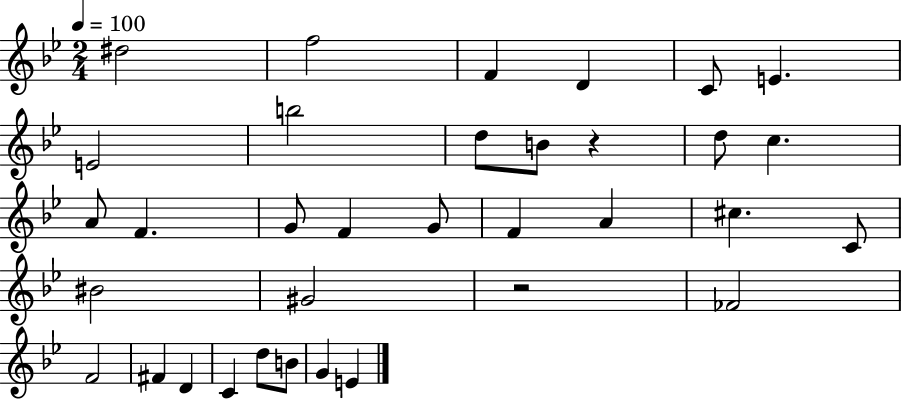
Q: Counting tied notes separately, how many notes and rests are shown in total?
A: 34